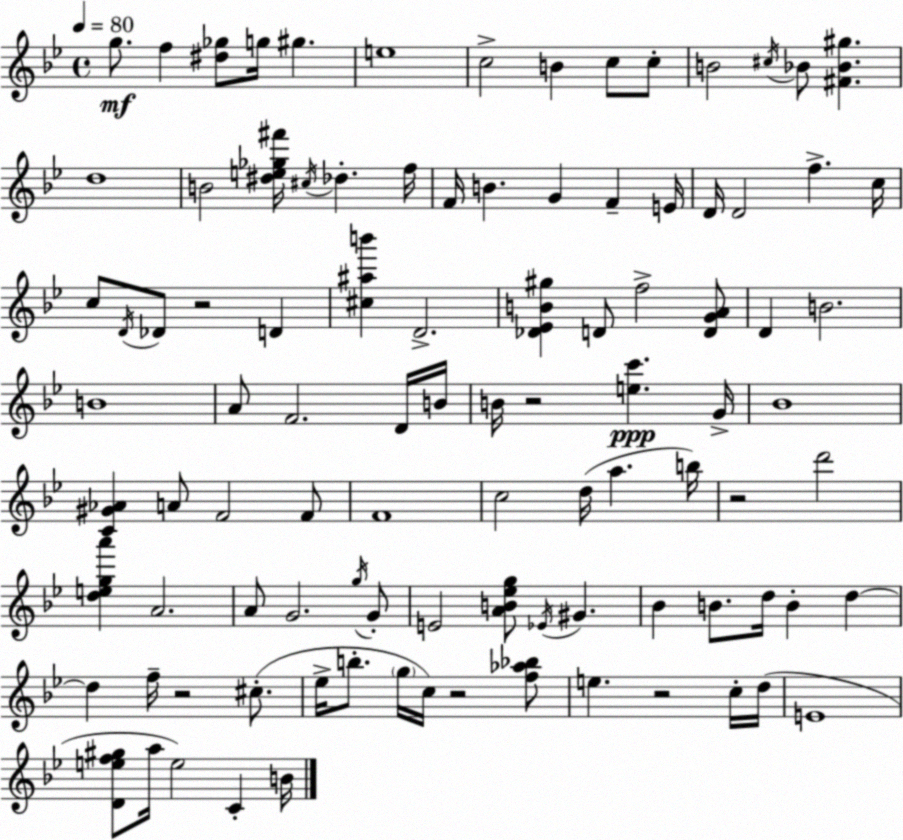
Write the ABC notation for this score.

X:1
T:
M:C
L:1/8
Q:1/4=80
K:Bb
!mf!g3/2 f2 [^d_g] =g/2 ^g3 | =e8 | !accent!c4 =B2 c .c | =B4 {/^c/2} _B [^F_B^g]3 |
d8 | =B4 [^d=e_g^f']/2 {/^c/2} ._d3 =f/2 | F/2 =B3 G2 !tenuto!F2 =E/2 | D/2 D4 !accent!f3 c/2 |
c {/D/2} _D z4 =D2 | [^c^a=b']2 !accent!D6 | [_DE=B^g]2 =D !accent!f4 [=D=GA] | D2 =B6 |
=B8 | A F6 D/2 =B/2 | =B/2 z4 !ppp![=ec']3 !accent!G/2 | B8 |
[C^G_A]2 =A F4 F | F8 | c4 (d/2 a3 =b/2) | z4 d'4 |
[d=ega']2 A6 | A G6 {/g/2} .G | =E4 [A=B_eg] {/_E/2} ^G3 | B2 =B3/2 d/2 .=B2 d2- |
d2 !tenuto!f/2 z4 (.^c3/2 | !accent!e/2 .=b3/2 g/2 c/2) z4 [f_a_b] | =e3 z4 .c/2 (d/2 | =E8 |
[D=ef^g] a/2 =e4) .C2 =B/2 |]